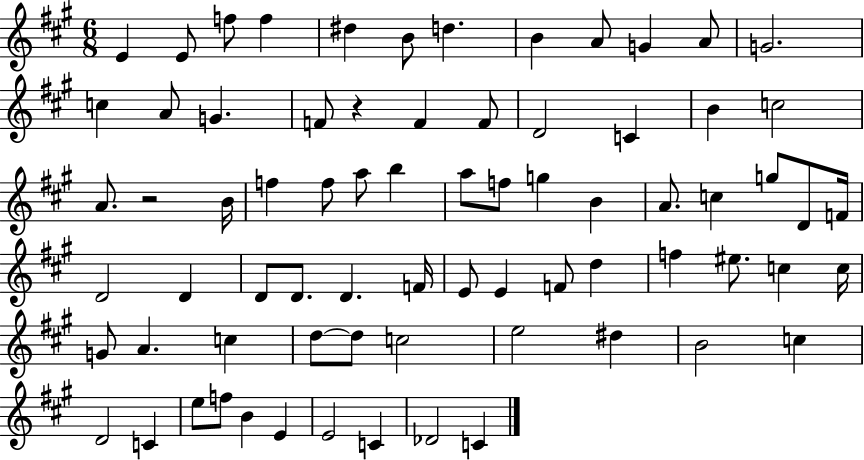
X:1
T:
M:6/8
L:1/8
K:A
E2 E =f =f2 | ^d2 B =d3 | B2 A =G2 A | =G6 |
=c2 A =G3 | =F z2 =F2 =F | D4 =C2 | B2 =c4 |
A3/2 z4 B/2 | =f2 =f a b2 | a =f =g2 B2 | A3/2 =c2 =g D =F/2 |
D4 D2 | D D3/2 D3 =F/2 | E E2 =F d2 | =f2 ^e3/2 =c2 =c/2 |
=G A3 =c2 | d- d =c4 | e4 ^d2 | B4 =c2 |
D4 =C2 | e =f B2 E2 | E4 =C2 | _D4 =C2 |]